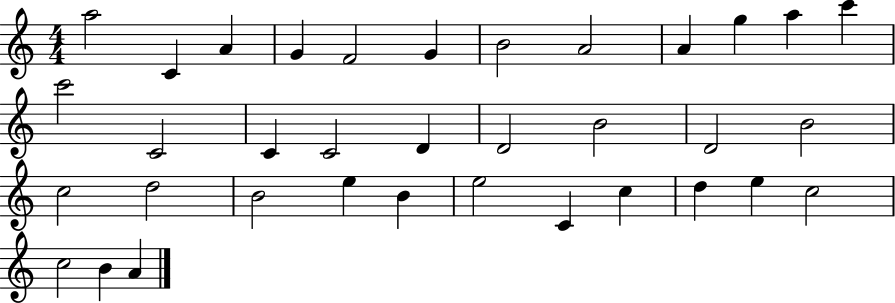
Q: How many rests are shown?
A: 0